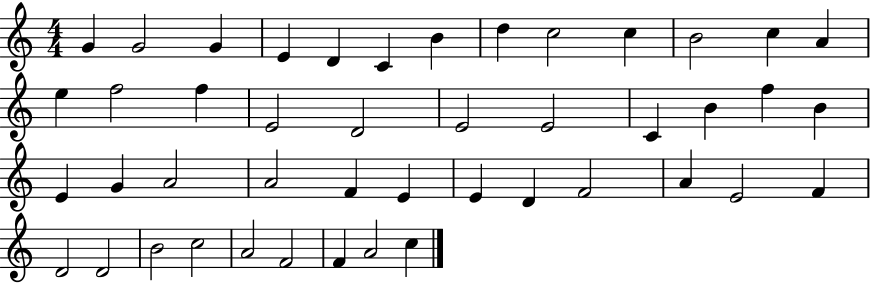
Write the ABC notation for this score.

X:1
T:
M:4/4
L:1/8
K:C
G2 G4 G2 | E2 D2 C2 B2 | d2 c4 c2 | B4 c2 A2 |
e2 f4 f2 | E4 D4 | E4 E4 | C2 B2 f2 B2 |
E2 G2 A4 | A4 F2 E2 | E2 D2 F4 | A2 E4 F2 |
D4 D4 | B4 c4 | A4 F4 | F2 A4 c2 |]